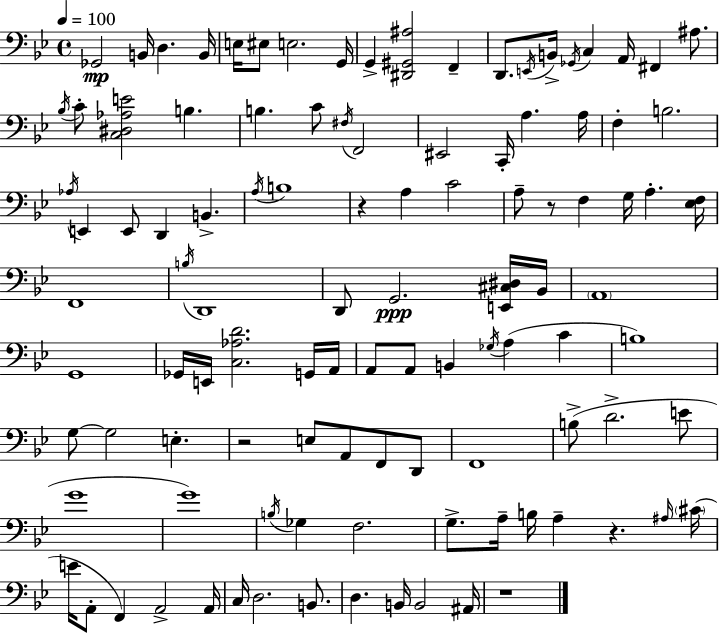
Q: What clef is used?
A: bass